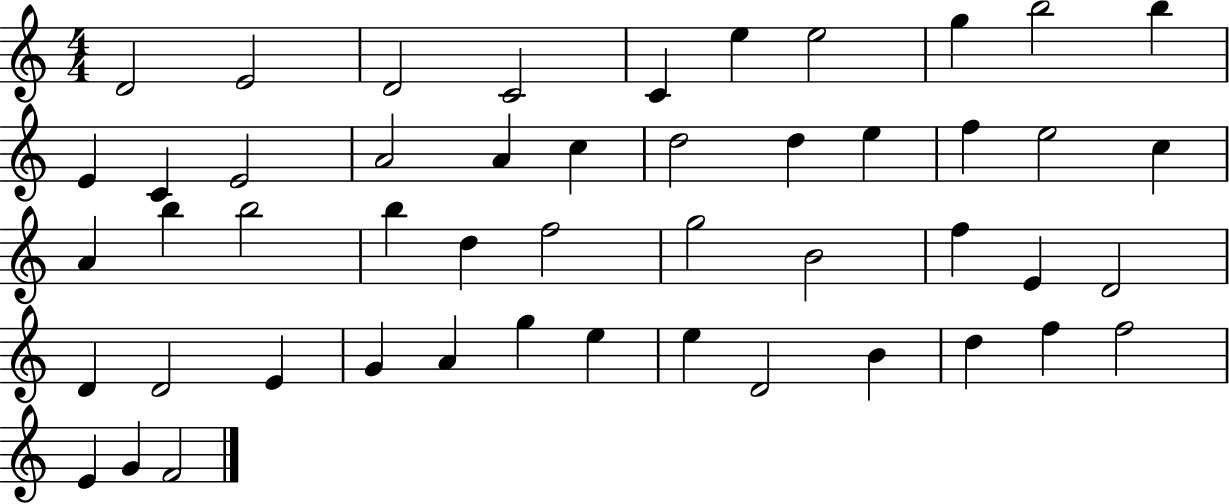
{
  \clef treble
  \numericTimeSignature
  \time 4/4
  \key c \major
  d'2 e'2 | d'2 c'2 | c'4 e''4 e''2 | g''4 b''2 b''4 | \break e'4 c'4 e'2 | a'2 a'4 c''4 | d''2 d''4 e''4 | f''4 e''2 c''4 | \break a'4 b''4 b''2 | b''4 d''4 f''2 | g''2 b'2 | f''4 e'4 d'2 | \break d'4 d'2 e'4 | g'4 a'4 g''4 e''4 | e''4 d'2 b'4 | d''4 f''4 f''2 | \break e'4 g'4 f'2 | \bar "|."
}